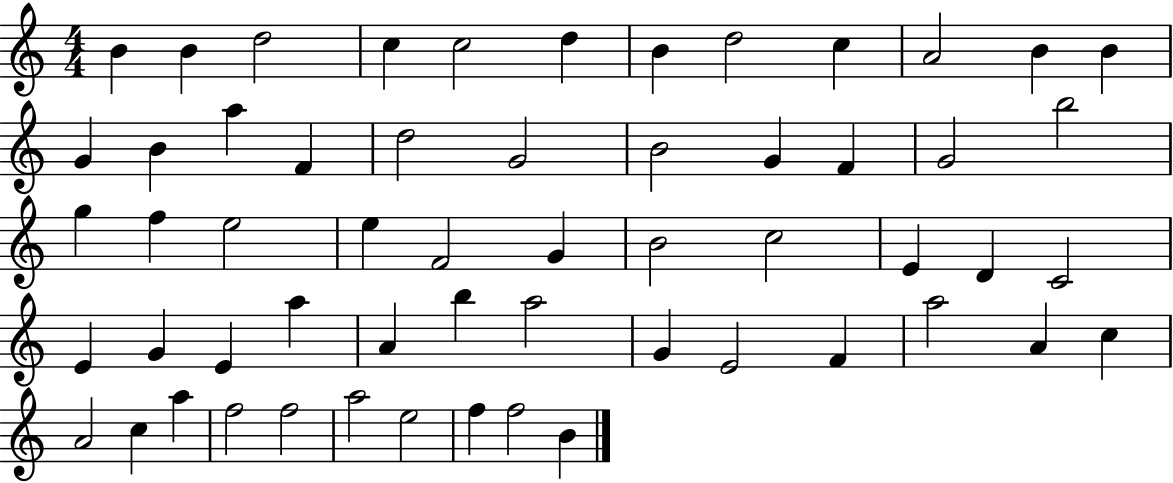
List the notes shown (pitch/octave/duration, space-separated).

B4/q B4/q D5/h C5/q C5/h D5/q B4/q D5/h C5/q A4/h B4/q B4/q G4/q B4/q A5/q F4/q D5/h G4/h B4/h G4/q F4/q G4/h B5/h G5/q F5/q E5/h E5/q F4/h G4/q B4/h C5/h E4/q D4/q C4/h E4/q G4/q E4/q A5/q A4/q B5/q A5/h G4/q E4/h F4/q A5/h A4/q C5/q A4/h C5/q A5/q F5/h F5/h A5/h E5/h F5/q F5/h B4/q